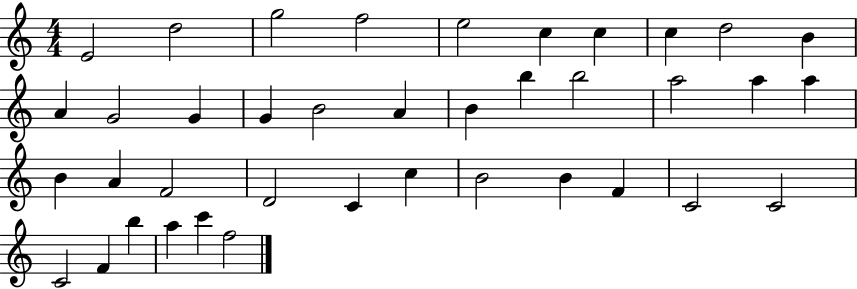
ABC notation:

X:1
T:
M:4/4
L:1/8
K:C
E4 d4 | g4 f4 | e4 c2 c2 | c2 d4 B2 |
A2 G4 G2 | G2 B4 A2 | B2 b2 b4 | a4 a2 a2 |
B2 A2 F4 | D4 C2 c2 | B4 B2 F2 | C4 C4 |
C4 F2 b2 | a2 c'2 f4 |]